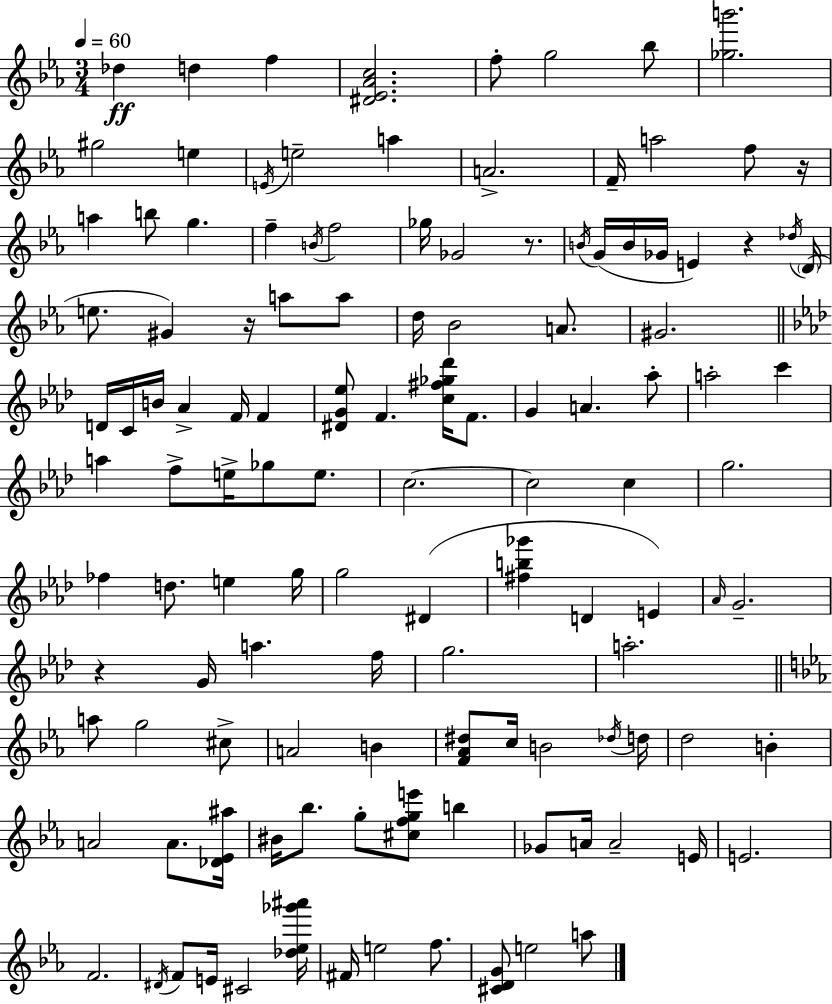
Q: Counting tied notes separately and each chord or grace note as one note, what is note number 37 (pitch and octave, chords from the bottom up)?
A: D5